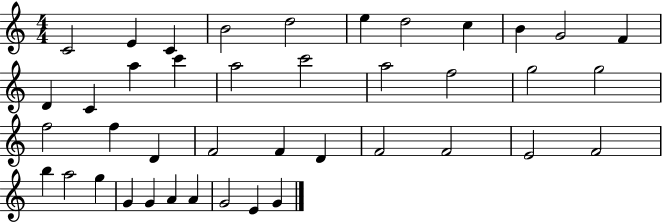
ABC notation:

X:1
T:
M:4/4
L:1/8
K:C
C4 E2 C2 | B4 d4 | e2 d4 c2 | B2 G4 F2 |
D2 C2 a2 c'2 | a4 c'4 | a4 f4 | g4 g4 |
f4 f2 D2 | F4 F2 D2 | F4 F4 | E4 F4 |
b2 a4 g2 | G2 G2 A2 A2 | G4 E2 G2 |]